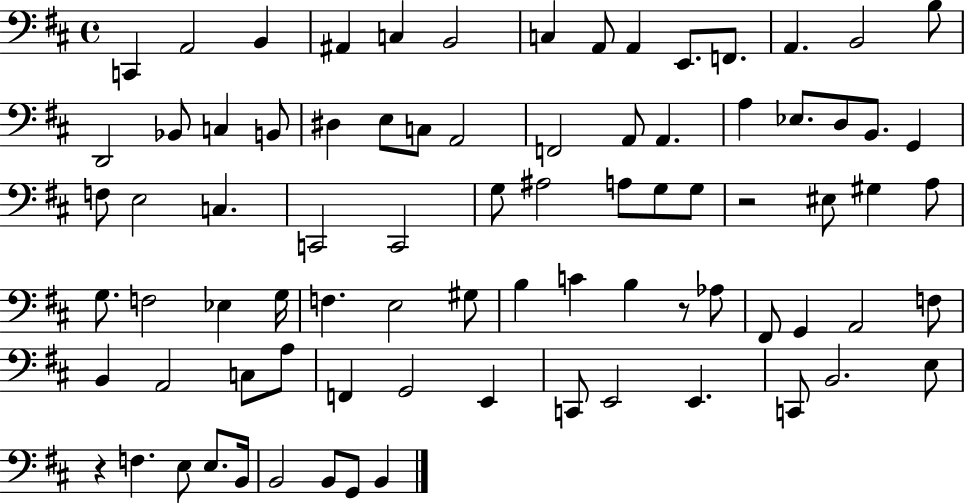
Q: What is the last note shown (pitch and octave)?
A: B2